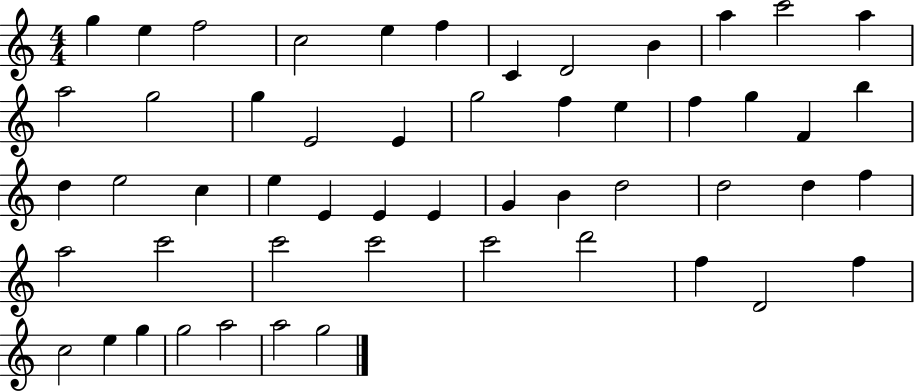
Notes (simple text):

G5/q E5/q F5/h C5/h E5/q F5/q C4/q D4/h B4/q A5/q C6/h A5/q A5/h G5/h G5/q E4/h E4/q G5/h F5/q E5/q F5/q G5/q F4/q B5/q D5/q E5/h C5/q E5/q E4/q E4/q E4/q G4/q B4/q D5/h D5/h D5/q F5/q A5/h C6/h C6/h C6/h C6/h D6/h F5/q D4/h F5/q C5/h E5/q G5/q G5/h A5/h A5/h G5/h